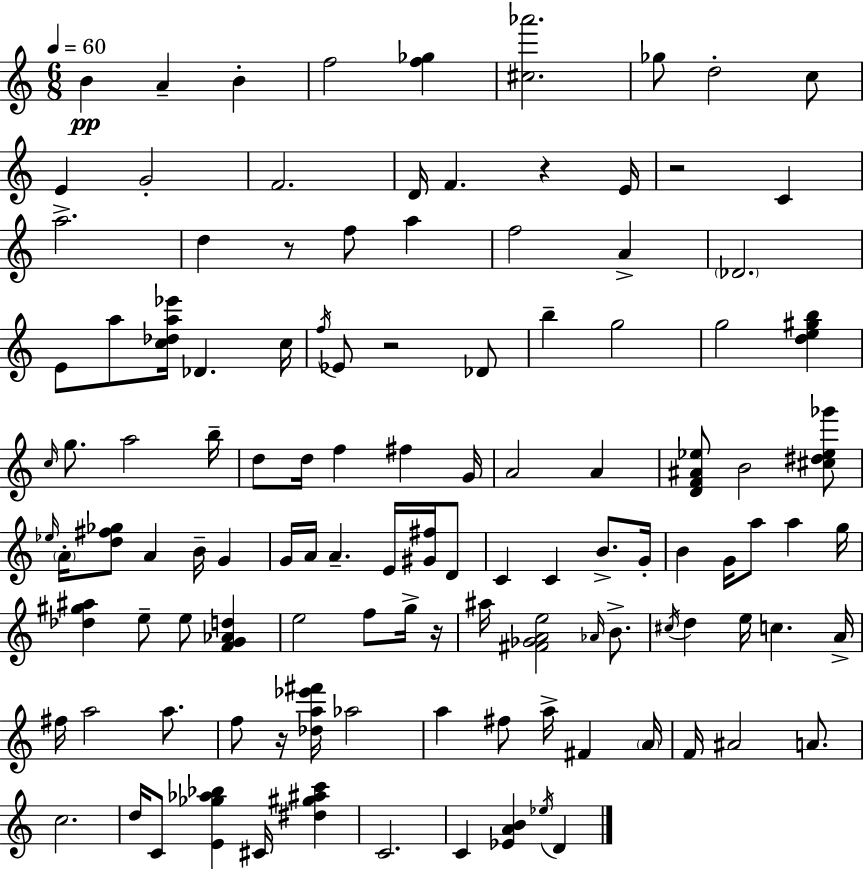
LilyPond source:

{
  \clef treble
  \numericTimeSignature
  \time 6/8
  \key a \minor
  \tempo 4 = 60
  b'4\pp a'4-- b'4-. | f''2 <f'' ges''>4 | <cis'' aes'''>2. | ges''8 d''2-. c''8 | \break e'4 g'2-. | f'2. | d'16 f'4. r4 e'16 | r2 c'4 | \break a''2.-> | d''4 r8 f''8 a''4 | f''2 a'4-> | \parenthesize des'2. | \break e'8 a''8 <c'' des'' a'' ees'''>16 des'4. c''16 | \acciaccatura { f''16 } ees'8 r2 des'8 | b''4-- g''2 | g''2 <d'' e'' gis'' b''>4 | \break \grace { c''16 } g''8. a''2 b''16-- | d''8 d''16 f''4 fis''4 g'16 | a'2 a'4 | <d' f' ais' ees''>8 b'2 <cis'' dis'' ees'' ges'''>8 | \break \grace { ees''16 } \parenthesize a'16-. <d'' fis'' ges''>8 a'4 b'16-- g'4 | g'16 a'16 a'4.-- e'16 <gis' fis''>16 d'8 | c'4 c'4 b'8.-> g'16-. | b'4 g'16 a''8 a''4 g''16 | \break <des'' gis'' ais''>4 e''8-- e''8 <f' g' aes' d''>4 | e''2 f''8 g''16-> r16 | ais''16 <fis' ges' a' e''>2 \grace { aes'16 } b'8.-> | \acciaccatura { cis''16 } d''4 e''16 c''4. a'16-> | \break fis''16 a''2 a''8. | f''8 r16 <des'' a'' ees''' fis'''>16 aes''2 | a''4 fis''8 a''16-> fis'4 \parenthesize a'16 | f'16 ais'2 a'8. | \break c''2. | d''16 c'8 <e' ges'' aes'' bes''>4 cis'16 <dis'' gis'' ais'' c'''>4 | c'2. | c'4 <ees' a' b'>4 \acciaccatura { ees''16 } d'4 | \break \bar "|."
}